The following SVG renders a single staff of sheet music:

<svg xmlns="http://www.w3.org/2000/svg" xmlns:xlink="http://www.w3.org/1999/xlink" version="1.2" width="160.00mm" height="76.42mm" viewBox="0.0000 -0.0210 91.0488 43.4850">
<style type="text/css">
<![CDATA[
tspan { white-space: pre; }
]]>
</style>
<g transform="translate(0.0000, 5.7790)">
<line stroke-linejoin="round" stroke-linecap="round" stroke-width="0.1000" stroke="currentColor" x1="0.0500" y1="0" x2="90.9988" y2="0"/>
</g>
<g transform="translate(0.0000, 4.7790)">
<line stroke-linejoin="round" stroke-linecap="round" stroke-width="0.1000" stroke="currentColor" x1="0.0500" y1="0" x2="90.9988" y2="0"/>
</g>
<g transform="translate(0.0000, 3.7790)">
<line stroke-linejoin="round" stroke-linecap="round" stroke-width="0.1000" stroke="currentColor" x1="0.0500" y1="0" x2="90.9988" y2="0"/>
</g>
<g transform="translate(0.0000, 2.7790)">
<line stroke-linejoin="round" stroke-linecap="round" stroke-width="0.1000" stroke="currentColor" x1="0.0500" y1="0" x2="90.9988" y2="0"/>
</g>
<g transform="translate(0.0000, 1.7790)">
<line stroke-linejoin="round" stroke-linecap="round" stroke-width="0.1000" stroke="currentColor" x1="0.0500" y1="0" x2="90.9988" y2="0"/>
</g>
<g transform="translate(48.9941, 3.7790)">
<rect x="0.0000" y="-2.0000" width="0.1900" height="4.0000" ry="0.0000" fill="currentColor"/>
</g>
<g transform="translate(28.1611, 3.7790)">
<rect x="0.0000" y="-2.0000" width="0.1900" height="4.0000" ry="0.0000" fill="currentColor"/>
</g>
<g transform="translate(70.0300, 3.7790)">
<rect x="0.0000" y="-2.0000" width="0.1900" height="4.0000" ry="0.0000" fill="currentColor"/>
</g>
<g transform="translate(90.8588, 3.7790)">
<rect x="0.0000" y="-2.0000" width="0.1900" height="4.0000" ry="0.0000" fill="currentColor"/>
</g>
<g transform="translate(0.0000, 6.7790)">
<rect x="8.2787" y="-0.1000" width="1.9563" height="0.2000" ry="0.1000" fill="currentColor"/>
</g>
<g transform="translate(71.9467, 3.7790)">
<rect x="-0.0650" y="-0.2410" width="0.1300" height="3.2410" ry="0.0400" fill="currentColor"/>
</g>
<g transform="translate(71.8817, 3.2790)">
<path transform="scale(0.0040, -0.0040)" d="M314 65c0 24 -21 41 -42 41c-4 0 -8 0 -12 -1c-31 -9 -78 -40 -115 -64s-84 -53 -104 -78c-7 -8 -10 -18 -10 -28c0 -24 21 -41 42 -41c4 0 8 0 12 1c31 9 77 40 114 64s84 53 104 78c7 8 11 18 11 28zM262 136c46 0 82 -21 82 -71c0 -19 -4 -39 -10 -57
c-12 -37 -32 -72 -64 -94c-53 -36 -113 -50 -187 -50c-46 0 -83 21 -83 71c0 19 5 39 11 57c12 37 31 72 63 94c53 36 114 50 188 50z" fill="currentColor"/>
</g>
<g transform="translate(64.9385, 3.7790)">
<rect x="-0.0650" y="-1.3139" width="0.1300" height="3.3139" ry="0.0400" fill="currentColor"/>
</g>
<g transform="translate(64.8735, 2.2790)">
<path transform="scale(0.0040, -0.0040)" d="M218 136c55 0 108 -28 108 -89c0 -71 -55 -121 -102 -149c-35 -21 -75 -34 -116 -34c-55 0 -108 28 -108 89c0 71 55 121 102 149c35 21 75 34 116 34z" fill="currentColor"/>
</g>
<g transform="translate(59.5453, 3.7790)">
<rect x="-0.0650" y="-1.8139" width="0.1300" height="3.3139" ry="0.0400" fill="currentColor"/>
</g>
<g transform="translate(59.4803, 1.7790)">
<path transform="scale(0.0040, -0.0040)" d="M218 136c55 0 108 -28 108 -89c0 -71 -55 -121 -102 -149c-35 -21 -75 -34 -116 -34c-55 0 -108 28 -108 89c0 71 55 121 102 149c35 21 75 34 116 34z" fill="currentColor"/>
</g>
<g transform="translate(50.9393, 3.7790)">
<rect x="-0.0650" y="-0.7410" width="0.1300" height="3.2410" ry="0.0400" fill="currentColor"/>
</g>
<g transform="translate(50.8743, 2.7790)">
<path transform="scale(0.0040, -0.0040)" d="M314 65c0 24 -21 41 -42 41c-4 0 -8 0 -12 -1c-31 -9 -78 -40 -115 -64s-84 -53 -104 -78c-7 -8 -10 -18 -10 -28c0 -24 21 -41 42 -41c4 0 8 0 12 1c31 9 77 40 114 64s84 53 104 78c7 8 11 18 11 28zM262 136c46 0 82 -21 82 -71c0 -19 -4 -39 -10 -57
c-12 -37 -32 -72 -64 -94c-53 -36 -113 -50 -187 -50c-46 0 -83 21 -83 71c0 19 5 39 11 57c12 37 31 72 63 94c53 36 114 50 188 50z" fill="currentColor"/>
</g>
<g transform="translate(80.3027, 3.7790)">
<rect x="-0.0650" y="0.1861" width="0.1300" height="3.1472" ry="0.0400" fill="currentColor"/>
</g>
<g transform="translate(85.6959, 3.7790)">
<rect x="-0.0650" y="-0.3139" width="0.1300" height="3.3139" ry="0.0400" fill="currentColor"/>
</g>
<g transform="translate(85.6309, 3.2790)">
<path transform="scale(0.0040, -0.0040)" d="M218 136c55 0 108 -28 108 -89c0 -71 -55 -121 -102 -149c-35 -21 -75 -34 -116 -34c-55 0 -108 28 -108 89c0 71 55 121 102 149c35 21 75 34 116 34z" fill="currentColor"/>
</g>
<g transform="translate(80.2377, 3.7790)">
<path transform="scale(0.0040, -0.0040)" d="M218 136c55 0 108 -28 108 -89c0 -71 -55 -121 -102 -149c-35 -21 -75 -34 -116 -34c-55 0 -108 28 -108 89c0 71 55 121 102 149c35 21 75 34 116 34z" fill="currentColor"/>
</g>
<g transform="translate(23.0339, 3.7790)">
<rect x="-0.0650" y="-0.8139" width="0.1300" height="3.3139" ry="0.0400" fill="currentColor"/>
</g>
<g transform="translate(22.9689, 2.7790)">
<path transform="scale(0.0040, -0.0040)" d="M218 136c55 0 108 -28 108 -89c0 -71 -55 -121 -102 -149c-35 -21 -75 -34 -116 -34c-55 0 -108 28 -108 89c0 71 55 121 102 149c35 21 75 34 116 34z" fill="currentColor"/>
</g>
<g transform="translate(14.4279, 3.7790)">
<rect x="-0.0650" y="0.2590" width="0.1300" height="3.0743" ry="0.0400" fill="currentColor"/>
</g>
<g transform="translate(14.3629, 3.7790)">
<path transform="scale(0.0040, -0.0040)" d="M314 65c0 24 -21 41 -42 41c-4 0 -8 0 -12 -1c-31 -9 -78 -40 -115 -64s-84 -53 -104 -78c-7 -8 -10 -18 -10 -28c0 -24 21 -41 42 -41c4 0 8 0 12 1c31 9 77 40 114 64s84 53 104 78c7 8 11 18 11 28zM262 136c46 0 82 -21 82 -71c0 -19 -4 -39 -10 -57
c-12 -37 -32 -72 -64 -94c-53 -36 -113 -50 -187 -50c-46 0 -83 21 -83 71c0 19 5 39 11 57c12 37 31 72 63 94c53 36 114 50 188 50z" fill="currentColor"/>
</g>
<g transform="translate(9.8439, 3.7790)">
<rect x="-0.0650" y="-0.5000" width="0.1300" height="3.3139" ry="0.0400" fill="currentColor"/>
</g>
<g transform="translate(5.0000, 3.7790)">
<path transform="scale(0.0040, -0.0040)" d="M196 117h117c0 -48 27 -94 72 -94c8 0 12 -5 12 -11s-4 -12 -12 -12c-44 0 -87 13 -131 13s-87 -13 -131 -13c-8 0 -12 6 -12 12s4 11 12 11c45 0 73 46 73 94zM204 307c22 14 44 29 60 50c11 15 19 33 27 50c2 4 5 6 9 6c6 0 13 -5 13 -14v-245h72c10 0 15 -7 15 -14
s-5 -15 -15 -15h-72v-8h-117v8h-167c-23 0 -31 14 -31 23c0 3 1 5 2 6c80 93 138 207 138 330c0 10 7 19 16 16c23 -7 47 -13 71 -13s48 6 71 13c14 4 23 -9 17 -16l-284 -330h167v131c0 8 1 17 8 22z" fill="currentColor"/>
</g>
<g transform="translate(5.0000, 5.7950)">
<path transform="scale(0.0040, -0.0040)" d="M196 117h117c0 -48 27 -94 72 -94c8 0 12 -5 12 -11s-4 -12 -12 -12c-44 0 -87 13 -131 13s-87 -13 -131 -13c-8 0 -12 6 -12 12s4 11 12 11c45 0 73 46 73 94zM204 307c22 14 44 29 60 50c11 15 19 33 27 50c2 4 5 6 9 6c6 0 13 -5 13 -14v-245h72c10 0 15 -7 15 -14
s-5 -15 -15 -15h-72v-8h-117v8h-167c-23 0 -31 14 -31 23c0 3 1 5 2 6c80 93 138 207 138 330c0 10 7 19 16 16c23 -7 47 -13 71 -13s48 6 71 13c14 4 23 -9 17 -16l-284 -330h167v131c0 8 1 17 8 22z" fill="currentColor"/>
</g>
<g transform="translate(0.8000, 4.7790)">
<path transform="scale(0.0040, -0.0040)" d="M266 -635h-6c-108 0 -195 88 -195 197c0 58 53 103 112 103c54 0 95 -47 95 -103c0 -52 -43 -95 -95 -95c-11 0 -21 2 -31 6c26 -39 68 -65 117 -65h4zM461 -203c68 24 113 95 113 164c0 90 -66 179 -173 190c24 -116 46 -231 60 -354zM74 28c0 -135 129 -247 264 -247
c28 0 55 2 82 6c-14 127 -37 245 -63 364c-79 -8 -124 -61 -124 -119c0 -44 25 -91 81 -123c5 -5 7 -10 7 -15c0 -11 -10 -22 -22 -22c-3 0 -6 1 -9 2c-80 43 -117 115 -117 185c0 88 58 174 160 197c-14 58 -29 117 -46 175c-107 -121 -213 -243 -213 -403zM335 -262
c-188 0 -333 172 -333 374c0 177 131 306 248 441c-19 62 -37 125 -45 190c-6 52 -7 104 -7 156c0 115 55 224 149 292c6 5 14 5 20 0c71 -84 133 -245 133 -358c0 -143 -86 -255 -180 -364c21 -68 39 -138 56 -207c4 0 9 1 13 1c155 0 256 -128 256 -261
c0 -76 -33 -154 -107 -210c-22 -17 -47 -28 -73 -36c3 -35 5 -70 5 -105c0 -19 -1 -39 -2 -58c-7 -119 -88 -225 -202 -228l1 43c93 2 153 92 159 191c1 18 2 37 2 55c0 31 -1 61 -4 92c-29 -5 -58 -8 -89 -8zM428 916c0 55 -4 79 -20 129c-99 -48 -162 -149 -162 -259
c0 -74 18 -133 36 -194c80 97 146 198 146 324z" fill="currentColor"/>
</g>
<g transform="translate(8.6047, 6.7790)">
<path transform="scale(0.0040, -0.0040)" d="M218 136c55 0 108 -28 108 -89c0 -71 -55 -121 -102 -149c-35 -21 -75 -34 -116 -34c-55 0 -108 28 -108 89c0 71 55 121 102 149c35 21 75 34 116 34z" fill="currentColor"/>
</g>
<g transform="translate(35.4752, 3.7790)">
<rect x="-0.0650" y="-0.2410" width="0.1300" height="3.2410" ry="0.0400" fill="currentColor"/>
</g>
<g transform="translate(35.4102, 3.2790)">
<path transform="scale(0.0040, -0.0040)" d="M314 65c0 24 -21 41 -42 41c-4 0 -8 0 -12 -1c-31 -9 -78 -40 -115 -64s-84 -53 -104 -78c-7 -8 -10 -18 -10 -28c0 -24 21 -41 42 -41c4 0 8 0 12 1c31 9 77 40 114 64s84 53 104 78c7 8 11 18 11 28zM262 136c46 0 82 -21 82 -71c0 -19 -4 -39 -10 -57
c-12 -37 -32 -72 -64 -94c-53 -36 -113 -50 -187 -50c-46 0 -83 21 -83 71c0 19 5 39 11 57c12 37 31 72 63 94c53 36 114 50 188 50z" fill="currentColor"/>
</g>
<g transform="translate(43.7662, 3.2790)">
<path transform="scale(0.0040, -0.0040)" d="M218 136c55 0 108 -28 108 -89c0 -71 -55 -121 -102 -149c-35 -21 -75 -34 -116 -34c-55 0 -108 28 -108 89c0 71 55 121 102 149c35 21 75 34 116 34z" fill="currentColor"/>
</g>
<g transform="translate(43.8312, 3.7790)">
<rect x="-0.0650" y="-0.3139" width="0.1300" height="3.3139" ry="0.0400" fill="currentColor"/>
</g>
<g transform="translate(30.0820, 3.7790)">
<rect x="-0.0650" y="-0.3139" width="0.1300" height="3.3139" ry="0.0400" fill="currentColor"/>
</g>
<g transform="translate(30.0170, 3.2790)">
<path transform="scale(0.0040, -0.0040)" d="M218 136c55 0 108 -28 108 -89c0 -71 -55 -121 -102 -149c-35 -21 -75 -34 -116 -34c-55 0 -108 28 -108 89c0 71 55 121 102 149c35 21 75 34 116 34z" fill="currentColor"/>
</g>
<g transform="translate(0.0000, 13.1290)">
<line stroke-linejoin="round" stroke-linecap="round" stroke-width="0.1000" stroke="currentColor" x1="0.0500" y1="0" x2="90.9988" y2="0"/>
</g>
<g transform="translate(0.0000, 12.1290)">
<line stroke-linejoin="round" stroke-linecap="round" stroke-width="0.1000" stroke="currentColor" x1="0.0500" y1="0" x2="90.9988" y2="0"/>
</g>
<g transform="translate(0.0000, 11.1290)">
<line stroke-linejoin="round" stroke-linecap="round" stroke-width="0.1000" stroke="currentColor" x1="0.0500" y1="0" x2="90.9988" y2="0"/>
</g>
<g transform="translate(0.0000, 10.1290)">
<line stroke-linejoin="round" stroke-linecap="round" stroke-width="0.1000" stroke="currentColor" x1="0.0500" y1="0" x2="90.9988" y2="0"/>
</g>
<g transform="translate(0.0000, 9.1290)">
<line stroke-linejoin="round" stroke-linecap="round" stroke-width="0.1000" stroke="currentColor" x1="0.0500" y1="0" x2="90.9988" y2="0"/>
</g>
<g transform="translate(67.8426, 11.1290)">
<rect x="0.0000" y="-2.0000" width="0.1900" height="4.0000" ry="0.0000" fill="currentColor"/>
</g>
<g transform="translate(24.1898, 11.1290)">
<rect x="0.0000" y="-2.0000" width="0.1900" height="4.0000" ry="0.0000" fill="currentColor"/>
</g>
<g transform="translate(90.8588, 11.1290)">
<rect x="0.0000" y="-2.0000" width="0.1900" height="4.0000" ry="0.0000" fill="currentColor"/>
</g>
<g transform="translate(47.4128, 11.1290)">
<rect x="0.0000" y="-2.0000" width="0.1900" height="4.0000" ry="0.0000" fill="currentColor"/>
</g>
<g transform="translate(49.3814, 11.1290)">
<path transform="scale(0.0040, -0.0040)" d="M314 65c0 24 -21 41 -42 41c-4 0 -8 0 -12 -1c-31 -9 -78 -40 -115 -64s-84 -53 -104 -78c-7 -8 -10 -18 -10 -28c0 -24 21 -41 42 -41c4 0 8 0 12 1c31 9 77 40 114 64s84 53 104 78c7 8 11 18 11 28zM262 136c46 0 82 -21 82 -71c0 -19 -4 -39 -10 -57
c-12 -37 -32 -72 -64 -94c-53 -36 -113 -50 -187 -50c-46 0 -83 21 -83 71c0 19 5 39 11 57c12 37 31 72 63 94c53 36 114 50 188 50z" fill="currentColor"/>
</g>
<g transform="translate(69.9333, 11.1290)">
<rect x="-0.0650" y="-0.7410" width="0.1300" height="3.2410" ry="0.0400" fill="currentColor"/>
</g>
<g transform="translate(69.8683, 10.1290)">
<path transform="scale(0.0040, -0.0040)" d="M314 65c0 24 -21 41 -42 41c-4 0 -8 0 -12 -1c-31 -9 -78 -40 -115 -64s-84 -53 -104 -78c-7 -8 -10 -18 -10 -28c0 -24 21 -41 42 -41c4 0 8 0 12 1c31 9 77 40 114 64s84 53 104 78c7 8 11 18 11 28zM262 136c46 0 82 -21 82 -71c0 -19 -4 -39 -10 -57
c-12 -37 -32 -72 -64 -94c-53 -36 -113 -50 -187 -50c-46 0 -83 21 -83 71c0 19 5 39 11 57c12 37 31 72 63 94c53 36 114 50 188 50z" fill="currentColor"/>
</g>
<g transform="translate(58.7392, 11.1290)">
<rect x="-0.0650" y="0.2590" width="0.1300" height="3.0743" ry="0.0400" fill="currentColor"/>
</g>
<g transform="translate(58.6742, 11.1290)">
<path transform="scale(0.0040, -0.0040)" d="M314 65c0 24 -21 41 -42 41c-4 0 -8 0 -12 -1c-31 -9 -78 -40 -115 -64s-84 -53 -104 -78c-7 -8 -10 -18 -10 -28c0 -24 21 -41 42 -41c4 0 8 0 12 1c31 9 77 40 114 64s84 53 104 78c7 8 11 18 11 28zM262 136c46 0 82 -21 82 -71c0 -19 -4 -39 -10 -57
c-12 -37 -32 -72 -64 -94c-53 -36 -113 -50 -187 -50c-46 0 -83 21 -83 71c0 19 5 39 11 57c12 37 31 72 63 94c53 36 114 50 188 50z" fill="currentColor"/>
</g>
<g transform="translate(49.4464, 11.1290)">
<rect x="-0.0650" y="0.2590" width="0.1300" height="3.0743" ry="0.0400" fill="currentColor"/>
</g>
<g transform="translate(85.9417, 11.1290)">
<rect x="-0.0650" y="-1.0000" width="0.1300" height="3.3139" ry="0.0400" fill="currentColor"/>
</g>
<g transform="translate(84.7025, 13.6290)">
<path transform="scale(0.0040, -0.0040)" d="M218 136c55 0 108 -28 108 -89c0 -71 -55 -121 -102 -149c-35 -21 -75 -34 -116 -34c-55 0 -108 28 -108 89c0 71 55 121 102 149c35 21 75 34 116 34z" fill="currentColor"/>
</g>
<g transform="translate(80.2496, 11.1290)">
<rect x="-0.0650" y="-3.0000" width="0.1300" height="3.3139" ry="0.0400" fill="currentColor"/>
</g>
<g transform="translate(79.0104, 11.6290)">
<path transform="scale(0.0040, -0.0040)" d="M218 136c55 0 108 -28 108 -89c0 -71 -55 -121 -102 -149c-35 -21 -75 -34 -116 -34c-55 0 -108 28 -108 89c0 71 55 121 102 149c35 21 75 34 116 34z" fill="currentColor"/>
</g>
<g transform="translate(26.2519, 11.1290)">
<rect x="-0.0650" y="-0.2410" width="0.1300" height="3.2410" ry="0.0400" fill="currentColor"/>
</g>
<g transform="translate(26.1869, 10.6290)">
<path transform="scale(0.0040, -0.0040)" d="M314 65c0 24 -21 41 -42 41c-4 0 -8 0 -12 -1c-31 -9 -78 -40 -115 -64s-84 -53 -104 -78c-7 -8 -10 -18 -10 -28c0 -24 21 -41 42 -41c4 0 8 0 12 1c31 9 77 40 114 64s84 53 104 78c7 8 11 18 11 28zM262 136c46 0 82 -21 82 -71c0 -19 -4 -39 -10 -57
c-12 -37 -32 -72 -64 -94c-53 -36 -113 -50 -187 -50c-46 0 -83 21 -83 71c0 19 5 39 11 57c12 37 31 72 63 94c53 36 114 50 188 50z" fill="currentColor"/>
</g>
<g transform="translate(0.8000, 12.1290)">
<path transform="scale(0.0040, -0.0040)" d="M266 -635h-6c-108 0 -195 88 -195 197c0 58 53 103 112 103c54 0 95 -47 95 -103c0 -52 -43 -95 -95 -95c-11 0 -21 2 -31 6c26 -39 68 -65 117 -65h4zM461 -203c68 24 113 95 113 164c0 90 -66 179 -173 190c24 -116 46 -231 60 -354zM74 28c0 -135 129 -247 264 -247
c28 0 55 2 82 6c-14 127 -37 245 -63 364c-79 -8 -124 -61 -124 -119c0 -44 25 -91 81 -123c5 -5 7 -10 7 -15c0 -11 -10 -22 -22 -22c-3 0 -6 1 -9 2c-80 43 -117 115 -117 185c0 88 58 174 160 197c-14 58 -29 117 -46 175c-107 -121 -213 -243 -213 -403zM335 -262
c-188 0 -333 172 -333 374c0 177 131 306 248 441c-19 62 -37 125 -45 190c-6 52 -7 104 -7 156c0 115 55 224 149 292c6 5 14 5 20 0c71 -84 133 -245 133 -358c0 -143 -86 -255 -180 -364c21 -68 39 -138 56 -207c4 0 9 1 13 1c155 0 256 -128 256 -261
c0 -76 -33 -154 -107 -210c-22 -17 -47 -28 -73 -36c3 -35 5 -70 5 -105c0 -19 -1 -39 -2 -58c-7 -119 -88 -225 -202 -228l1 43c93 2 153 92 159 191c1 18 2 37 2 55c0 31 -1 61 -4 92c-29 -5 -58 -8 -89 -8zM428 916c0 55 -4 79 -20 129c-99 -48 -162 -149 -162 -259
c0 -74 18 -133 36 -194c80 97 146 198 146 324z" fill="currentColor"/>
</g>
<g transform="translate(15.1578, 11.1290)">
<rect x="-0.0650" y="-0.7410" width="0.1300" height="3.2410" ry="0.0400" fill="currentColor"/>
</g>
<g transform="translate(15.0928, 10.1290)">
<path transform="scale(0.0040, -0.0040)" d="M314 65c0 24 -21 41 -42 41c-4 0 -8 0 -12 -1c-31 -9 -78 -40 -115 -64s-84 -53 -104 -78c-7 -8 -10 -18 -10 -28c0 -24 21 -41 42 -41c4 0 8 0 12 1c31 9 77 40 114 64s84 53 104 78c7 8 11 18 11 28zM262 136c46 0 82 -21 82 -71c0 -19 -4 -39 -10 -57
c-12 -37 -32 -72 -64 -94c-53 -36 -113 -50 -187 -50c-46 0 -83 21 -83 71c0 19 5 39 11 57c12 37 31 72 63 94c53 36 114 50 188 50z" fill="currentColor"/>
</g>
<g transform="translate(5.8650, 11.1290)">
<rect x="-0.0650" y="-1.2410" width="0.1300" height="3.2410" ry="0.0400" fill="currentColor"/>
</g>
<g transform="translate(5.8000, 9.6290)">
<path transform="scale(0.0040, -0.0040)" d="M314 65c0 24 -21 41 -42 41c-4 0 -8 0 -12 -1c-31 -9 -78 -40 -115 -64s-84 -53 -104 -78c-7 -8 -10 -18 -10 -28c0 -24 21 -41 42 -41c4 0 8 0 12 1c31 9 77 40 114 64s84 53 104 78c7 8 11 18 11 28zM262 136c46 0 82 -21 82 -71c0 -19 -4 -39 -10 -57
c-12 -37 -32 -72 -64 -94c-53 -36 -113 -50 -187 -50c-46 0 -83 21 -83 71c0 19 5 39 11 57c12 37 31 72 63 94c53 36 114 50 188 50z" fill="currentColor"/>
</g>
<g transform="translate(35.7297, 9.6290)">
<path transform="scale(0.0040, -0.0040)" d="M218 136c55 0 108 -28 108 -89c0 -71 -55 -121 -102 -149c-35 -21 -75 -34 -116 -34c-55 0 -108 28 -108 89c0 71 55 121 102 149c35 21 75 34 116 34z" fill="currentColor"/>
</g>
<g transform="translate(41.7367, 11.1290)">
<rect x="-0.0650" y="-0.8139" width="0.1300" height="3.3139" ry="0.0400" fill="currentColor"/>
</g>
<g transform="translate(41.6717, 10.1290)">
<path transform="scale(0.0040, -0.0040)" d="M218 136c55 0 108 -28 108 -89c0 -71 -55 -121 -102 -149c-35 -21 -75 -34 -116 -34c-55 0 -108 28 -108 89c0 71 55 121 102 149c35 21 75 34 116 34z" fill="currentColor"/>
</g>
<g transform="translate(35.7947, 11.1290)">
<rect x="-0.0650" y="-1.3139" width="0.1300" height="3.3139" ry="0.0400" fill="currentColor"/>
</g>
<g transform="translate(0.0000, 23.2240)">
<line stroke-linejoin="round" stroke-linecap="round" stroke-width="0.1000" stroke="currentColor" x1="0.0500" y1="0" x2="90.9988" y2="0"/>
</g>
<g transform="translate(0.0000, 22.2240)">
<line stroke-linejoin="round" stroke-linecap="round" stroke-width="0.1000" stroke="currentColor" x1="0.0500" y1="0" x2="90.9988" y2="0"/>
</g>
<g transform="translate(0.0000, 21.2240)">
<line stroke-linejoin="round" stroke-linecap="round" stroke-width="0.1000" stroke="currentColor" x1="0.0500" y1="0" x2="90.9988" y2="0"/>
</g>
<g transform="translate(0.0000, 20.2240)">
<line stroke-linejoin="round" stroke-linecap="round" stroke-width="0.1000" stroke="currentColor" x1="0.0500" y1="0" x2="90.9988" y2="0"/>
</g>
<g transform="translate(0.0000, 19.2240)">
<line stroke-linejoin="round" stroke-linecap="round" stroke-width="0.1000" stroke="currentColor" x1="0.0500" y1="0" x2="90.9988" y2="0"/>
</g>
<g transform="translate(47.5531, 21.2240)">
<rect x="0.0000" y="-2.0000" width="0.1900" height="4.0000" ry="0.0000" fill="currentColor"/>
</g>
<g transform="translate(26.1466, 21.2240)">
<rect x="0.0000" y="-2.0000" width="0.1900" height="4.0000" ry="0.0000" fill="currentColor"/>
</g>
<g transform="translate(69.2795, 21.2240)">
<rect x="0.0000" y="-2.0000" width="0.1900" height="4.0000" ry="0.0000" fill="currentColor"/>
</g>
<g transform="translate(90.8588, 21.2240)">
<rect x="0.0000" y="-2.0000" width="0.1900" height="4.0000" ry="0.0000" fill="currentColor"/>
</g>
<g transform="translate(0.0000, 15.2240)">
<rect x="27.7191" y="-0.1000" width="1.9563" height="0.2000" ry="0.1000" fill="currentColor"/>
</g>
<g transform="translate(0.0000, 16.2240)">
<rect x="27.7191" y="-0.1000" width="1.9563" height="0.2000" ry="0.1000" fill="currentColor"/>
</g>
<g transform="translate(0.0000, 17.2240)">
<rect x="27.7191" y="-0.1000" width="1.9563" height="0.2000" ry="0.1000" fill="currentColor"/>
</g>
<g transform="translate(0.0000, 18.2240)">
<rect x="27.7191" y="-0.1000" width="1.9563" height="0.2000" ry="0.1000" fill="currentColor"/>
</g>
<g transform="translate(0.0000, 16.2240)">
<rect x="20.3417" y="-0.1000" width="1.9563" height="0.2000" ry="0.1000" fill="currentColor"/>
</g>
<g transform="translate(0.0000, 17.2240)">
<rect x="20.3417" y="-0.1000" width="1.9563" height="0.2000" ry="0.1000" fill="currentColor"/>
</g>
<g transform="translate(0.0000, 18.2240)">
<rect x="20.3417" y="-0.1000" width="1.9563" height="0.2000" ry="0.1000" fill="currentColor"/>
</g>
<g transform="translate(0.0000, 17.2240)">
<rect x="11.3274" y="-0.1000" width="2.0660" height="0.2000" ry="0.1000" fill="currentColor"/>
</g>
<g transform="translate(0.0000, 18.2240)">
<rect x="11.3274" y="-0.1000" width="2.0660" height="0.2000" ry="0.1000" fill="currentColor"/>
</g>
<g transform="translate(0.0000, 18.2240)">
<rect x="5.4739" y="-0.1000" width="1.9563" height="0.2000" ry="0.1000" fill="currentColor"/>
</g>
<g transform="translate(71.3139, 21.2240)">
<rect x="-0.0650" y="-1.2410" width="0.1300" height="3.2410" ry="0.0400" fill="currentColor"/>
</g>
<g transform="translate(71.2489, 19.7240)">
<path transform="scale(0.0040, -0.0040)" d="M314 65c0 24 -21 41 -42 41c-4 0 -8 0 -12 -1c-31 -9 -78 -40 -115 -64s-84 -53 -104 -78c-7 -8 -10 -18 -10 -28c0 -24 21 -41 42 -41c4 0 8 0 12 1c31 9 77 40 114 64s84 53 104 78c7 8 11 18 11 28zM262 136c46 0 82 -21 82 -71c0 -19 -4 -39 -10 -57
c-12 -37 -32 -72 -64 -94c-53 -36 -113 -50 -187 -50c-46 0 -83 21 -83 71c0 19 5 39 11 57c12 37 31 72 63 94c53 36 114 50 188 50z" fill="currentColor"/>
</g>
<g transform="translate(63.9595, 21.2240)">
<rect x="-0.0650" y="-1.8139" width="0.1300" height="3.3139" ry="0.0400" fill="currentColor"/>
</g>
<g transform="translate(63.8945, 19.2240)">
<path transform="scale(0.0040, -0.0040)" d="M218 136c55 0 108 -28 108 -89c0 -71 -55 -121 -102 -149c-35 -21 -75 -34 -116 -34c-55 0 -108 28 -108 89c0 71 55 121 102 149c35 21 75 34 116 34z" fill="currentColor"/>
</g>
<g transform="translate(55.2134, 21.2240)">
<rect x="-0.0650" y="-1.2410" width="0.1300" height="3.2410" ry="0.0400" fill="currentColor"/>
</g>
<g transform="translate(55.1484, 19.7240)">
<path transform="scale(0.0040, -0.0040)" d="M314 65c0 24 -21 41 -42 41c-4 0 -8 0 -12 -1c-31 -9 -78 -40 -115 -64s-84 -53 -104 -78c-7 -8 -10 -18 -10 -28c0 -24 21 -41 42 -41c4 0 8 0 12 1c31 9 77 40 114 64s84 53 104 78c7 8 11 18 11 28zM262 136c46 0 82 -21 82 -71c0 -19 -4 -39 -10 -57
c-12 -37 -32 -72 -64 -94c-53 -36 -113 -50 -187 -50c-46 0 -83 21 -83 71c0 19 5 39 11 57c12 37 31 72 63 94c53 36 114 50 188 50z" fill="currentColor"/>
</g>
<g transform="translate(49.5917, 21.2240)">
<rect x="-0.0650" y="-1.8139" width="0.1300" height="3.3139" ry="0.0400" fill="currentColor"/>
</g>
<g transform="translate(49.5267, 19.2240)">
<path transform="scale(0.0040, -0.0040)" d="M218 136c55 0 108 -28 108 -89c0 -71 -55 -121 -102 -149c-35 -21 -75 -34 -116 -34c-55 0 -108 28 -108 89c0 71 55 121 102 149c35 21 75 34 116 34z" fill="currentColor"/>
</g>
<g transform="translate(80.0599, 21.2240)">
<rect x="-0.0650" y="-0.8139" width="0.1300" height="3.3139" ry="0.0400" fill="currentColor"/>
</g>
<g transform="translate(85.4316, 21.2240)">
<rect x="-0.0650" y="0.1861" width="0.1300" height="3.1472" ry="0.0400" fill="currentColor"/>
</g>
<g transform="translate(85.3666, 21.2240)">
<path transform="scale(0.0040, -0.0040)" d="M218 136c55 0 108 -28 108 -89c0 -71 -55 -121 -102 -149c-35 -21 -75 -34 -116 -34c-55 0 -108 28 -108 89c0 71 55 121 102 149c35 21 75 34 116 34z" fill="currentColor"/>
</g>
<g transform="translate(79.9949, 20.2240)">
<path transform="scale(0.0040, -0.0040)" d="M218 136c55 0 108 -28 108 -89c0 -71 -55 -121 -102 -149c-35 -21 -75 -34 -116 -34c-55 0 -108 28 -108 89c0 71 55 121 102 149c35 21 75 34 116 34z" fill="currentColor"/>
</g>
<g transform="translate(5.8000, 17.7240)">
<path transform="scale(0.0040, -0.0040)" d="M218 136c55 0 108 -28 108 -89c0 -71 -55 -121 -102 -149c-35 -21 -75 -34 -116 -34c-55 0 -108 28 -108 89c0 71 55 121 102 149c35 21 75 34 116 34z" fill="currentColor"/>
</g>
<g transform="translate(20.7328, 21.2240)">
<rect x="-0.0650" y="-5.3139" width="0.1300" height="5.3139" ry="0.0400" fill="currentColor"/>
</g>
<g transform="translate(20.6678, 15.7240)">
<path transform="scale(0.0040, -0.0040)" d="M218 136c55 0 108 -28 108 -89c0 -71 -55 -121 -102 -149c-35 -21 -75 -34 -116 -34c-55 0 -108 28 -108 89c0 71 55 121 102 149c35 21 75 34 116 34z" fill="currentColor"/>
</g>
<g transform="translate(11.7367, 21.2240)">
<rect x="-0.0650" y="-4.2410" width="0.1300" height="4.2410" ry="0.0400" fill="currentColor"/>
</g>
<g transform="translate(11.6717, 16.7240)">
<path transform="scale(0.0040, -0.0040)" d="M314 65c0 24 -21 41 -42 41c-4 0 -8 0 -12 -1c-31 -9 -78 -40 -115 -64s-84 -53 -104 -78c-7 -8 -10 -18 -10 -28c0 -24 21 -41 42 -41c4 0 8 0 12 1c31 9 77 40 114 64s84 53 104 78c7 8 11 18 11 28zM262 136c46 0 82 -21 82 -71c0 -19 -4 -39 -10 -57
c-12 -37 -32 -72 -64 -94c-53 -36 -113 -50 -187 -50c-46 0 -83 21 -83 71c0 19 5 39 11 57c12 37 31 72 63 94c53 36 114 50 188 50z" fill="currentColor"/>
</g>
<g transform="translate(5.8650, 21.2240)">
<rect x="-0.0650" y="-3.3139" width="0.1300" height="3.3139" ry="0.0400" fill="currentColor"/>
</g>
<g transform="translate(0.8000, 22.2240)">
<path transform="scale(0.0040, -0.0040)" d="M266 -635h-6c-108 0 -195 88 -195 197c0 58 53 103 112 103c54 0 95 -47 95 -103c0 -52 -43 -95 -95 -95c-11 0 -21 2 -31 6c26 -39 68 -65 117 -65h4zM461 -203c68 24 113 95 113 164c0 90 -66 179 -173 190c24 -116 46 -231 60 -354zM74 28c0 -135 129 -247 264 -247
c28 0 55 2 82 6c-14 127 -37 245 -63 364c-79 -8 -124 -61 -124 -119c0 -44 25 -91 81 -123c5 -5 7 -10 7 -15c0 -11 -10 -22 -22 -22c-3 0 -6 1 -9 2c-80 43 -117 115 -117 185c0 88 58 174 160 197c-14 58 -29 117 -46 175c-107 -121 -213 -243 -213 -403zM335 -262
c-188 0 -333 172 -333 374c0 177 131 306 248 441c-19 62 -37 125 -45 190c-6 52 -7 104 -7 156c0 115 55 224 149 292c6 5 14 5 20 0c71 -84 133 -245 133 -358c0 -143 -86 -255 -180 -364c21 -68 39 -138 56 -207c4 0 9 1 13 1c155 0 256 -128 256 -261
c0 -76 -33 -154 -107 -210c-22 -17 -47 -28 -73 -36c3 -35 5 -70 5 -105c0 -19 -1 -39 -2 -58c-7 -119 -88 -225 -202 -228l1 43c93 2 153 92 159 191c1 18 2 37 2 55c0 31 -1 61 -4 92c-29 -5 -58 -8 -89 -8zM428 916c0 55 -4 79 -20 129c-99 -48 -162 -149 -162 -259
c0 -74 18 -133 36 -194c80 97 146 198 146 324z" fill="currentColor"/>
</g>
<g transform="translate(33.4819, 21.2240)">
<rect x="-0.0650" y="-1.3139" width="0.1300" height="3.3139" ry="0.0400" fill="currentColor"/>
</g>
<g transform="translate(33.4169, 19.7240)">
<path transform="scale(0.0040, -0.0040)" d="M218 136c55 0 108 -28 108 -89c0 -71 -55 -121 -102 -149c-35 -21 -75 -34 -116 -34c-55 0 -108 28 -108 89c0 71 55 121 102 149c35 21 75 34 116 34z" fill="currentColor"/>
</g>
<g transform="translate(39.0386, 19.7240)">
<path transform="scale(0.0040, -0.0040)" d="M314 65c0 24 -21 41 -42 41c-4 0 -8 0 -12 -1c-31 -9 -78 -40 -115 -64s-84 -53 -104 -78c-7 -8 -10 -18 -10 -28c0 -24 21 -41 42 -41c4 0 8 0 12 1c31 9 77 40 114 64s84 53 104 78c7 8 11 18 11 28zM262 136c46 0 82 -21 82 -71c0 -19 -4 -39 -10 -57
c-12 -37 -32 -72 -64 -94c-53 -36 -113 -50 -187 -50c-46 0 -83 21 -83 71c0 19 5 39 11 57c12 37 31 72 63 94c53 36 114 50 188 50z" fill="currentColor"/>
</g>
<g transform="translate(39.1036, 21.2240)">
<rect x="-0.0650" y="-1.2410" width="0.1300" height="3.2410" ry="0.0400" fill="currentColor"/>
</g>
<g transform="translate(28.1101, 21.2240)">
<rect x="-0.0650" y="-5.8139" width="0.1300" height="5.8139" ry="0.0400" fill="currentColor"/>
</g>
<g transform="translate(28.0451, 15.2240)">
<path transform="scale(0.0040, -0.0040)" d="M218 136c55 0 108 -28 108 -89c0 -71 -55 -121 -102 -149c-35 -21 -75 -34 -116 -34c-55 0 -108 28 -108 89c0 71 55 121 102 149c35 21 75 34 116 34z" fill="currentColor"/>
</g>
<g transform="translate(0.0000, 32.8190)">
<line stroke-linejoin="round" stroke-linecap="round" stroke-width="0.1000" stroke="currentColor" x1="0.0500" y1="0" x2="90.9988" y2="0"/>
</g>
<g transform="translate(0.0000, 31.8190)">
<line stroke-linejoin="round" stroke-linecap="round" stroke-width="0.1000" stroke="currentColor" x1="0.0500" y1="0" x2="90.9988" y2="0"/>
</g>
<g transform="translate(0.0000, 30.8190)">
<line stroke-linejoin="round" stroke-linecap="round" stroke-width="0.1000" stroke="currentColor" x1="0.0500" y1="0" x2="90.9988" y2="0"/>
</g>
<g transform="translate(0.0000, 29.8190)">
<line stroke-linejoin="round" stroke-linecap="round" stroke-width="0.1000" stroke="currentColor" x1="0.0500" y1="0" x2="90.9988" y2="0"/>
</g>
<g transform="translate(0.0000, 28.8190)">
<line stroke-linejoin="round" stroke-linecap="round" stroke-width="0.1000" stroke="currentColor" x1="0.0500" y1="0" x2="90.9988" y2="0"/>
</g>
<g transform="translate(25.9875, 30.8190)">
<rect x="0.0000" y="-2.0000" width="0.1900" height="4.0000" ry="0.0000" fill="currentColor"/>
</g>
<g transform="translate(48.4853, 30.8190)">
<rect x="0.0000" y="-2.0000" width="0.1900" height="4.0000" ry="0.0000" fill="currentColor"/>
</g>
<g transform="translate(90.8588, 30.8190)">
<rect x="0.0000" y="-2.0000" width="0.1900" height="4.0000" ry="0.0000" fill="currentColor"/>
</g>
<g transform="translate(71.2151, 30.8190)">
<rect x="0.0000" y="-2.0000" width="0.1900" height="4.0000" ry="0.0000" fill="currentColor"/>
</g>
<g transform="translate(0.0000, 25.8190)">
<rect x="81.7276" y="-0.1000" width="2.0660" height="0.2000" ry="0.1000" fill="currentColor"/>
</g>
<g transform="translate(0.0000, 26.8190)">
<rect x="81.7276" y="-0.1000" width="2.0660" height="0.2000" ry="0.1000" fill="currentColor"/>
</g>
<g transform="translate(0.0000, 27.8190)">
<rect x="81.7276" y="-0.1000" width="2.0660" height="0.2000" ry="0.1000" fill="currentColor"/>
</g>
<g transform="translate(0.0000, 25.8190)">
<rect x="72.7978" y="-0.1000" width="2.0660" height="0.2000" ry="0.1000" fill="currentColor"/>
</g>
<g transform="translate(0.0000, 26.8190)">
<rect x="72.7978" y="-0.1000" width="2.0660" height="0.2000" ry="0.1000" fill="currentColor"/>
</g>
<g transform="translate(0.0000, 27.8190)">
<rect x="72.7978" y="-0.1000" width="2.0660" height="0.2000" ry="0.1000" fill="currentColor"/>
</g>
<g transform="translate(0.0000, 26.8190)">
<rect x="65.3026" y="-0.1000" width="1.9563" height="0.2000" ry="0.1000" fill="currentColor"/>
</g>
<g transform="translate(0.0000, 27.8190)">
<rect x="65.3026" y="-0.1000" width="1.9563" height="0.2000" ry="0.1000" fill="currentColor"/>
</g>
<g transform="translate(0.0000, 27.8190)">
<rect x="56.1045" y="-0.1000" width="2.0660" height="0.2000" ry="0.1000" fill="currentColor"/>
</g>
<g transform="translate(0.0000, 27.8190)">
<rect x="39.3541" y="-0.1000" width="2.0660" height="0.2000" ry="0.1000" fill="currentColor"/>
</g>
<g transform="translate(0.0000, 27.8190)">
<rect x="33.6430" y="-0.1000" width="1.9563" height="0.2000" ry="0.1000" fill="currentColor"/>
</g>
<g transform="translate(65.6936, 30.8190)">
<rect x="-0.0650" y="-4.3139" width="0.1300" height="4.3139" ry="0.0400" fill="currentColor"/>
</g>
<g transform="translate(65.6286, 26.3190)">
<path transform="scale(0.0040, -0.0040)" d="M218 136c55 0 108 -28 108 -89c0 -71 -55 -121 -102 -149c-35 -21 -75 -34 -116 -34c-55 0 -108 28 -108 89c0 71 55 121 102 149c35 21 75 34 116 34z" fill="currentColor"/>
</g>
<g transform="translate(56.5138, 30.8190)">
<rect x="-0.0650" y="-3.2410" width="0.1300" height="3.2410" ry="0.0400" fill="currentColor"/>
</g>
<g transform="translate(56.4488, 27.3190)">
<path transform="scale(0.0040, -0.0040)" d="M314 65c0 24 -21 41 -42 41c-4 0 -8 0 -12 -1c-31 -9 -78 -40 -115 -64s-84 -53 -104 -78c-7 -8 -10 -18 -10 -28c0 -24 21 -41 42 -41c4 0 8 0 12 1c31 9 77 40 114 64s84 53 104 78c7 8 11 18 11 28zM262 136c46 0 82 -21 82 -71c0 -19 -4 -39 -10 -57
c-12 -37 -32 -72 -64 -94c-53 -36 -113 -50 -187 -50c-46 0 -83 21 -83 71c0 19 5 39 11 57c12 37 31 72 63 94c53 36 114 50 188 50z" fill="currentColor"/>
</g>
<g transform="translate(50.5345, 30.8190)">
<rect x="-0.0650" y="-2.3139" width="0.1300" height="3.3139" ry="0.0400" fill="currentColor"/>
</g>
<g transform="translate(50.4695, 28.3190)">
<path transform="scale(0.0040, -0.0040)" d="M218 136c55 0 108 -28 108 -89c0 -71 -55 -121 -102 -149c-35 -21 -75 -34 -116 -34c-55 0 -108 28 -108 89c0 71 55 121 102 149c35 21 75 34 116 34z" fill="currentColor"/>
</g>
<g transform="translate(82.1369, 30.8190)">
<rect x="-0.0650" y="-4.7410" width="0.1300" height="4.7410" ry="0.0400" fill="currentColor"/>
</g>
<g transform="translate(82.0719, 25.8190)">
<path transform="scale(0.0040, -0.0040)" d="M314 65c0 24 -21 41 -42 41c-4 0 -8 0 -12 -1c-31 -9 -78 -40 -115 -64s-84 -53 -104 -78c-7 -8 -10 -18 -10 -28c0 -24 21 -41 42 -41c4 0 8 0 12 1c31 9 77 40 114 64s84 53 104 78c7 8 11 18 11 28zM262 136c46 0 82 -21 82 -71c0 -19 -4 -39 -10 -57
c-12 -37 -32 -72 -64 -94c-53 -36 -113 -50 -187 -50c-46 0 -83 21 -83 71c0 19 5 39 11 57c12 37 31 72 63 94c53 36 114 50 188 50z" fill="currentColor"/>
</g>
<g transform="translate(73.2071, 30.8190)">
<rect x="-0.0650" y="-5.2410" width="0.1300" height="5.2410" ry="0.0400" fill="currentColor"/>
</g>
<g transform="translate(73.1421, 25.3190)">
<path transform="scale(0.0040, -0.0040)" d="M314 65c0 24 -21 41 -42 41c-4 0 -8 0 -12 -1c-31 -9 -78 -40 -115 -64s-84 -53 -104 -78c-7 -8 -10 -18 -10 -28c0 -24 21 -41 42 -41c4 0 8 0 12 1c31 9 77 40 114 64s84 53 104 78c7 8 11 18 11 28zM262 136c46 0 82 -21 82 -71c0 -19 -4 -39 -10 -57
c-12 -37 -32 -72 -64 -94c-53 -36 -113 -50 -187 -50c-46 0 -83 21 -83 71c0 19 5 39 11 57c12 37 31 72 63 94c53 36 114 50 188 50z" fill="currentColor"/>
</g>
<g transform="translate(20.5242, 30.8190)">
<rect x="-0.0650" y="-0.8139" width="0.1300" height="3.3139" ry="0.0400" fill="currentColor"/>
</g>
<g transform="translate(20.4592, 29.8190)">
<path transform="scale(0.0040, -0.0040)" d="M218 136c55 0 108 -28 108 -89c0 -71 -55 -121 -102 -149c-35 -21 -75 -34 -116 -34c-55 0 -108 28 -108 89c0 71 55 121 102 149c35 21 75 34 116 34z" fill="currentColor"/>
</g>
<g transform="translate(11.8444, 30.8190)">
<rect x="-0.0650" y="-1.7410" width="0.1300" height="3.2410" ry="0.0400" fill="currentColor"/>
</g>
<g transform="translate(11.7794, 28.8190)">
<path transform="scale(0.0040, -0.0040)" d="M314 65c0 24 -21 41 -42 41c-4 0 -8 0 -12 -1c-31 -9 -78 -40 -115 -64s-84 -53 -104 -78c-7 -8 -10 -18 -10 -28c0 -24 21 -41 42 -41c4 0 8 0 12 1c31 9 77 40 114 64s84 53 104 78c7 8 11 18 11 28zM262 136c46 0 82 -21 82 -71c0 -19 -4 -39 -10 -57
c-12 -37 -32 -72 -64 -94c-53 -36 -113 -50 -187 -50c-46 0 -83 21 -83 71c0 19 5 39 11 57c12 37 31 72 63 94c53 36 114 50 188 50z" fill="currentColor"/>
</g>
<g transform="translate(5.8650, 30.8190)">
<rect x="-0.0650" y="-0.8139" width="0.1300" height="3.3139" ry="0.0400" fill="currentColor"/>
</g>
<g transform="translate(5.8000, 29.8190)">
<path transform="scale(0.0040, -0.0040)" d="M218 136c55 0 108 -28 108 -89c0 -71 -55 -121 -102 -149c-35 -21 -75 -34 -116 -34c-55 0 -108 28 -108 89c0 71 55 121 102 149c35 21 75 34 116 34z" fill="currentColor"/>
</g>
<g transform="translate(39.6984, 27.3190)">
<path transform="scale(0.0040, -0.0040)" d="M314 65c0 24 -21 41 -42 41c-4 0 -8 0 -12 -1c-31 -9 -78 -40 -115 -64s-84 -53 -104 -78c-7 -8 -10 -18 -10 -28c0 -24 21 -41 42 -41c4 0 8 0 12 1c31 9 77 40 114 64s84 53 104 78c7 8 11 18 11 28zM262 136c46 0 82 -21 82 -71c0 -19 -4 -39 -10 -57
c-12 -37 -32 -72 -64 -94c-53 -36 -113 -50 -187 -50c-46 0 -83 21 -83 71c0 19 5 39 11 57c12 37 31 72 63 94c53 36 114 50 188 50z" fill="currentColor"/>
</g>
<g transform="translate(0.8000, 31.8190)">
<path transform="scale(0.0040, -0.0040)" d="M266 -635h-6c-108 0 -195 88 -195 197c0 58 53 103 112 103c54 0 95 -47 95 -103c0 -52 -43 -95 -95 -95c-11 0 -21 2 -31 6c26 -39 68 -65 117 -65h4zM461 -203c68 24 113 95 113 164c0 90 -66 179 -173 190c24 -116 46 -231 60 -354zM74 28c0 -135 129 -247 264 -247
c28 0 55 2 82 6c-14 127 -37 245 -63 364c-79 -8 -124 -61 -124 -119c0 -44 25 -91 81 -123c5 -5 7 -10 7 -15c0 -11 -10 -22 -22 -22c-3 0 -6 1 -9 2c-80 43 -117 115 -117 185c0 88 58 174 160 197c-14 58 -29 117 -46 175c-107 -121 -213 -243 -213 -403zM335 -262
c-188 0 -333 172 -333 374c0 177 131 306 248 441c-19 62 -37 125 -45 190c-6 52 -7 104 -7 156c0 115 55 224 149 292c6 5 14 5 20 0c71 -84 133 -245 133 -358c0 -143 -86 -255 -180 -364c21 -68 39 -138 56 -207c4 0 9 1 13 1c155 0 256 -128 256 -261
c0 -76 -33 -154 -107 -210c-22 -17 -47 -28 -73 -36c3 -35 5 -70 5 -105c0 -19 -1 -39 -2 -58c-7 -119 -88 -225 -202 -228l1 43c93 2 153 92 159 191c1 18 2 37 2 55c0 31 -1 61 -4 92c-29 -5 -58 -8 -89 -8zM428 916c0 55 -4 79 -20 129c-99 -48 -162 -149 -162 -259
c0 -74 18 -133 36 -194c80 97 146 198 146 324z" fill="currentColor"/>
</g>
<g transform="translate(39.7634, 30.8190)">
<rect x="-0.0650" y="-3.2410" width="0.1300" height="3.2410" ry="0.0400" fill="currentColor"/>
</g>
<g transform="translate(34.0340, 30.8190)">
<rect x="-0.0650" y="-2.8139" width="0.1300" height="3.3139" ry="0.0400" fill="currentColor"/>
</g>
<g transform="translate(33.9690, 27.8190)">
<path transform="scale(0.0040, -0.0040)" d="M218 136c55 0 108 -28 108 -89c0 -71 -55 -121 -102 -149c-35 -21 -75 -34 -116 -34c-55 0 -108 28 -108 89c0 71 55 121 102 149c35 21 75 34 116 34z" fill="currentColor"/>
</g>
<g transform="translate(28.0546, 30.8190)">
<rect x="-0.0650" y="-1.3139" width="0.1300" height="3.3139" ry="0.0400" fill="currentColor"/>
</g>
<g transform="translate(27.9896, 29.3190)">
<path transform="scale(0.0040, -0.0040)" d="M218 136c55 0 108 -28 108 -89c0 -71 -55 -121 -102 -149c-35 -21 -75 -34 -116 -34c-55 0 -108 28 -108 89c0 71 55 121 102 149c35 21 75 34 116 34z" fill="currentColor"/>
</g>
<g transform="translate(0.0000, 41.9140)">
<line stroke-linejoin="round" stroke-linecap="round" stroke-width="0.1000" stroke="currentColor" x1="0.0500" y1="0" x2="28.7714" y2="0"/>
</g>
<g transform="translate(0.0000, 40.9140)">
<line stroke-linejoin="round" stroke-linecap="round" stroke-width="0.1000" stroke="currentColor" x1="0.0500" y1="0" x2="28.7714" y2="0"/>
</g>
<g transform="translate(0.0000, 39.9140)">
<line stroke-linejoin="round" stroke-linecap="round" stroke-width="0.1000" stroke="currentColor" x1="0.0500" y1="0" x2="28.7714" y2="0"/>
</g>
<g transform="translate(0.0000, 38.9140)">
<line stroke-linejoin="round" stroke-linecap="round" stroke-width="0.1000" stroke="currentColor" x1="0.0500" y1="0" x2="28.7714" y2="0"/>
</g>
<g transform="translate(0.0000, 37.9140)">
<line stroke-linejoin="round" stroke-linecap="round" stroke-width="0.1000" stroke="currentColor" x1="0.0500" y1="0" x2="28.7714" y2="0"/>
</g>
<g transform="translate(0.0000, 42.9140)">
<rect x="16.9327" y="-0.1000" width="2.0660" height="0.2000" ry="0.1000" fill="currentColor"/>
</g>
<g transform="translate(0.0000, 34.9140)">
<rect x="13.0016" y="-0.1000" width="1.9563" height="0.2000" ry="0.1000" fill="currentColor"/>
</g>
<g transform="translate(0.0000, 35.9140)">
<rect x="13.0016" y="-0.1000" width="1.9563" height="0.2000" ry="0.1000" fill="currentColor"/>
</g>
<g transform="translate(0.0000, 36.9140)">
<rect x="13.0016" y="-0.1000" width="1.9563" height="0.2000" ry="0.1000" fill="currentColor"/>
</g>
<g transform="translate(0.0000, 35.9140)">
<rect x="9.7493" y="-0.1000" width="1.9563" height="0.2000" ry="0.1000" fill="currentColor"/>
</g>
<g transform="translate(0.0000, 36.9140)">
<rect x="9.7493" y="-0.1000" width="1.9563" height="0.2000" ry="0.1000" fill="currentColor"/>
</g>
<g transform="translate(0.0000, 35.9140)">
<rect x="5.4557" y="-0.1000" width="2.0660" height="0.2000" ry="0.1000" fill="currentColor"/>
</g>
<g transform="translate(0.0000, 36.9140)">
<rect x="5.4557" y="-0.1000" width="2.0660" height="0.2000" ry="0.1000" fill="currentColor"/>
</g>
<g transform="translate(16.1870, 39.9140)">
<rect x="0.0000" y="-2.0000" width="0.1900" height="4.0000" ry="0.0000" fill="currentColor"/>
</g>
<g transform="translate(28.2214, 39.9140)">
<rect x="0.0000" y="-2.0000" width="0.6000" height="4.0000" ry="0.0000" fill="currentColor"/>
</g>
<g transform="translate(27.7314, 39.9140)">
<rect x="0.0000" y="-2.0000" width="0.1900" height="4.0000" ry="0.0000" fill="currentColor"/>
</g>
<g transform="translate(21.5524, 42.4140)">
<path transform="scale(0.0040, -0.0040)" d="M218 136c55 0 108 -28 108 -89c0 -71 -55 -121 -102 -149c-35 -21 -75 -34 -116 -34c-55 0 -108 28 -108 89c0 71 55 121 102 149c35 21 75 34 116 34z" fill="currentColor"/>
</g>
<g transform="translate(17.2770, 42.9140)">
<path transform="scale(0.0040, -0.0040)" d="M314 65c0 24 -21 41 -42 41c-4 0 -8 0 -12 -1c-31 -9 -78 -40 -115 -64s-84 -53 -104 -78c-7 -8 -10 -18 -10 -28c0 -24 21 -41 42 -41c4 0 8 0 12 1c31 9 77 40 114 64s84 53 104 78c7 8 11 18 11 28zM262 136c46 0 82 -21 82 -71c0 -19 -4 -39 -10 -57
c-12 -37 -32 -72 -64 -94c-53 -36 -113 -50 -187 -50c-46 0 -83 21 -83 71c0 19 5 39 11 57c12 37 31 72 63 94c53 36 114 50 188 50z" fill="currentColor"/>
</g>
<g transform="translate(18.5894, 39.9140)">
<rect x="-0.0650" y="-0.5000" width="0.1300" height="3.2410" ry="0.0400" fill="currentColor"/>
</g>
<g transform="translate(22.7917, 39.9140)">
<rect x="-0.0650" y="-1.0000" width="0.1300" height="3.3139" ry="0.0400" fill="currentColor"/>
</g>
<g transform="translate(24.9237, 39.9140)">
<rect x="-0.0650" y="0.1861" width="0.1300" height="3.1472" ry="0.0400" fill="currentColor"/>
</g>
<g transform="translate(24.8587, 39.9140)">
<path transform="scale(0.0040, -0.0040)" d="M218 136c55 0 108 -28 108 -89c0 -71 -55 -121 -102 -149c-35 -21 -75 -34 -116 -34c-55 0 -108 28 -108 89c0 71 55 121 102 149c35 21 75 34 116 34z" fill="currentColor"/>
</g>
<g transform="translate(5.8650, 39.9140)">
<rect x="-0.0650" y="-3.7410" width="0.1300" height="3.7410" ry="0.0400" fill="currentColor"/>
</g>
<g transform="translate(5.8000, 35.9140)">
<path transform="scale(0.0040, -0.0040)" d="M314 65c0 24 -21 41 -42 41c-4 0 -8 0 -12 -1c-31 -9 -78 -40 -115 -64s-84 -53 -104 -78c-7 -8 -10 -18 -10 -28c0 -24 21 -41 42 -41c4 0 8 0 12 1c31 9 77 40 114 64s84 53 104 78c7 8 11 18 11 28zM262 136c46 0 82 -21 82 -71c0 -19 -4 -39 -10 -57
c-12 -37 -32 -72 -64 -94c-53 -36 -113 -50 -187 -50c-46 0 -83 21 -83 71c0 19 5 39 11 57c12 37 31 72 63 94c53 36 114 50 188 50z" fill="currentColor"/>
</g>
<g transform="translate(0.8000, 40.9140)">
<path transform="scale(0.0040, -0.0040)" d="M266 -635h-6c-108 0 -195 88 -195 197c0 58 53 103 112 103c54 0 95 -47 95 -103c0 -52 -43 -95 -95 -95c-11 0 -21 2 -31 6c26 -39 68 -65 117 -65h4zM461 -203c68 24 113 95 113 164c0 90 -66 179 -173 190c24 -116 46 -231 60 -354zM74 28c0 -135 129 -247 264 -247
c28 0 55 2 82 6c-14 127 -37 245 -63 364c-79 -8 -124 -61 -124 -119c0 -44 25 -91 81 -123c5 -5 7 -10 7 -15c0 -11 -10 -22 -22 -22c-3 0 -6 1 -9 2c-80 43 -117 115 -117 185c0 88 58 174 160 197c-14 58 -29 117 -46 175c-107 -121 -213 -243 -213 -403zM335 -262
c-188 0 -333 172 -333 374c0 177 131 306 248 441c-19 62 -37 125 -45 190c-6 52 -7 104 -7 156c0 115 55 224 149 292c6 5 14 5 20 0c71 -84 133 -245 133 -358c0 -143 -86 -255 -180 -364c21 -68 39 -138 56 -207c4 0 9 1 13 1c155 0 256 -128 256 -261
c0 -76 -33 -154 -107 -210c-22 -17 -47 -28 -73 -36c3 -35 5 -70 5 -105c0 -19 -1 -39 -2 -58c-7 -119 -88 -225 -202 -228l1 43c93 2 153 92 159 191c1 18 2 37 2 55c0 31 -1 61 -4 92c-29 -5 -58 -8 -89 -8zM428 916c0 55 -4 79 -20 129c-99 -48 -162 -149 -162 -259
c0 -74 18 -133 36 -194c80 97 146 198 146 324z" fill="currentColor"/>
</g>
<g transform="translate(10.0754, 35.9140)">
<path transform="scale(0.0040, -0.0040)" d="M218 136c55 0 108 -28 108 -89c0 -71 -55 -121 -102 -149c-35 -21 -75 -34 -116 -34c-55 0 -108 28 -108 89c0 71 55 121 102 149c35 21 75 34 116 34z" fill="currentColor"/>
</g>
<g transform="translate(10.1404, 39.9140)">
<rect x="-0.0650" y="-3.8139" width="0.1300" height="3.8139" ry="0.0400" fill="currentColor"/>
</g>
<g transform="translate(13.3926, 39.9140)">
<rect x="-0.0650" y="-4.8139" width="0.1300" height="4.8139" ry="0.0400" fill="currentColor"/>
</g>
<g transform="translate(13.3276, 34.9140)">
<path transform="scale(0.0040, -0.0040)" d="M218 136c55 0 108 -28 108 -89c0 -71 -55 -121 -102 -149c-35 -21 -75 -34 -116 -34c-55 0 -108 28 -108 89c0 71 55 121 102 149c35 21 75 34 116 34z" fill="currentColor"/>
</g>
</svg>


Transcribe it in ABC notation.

X:1
T:
M:4/4
L:1/8
K:C
C2 B4 d2 | c2 c4 c2 | d4 f2 e2 | c4 B2 c2 |
e4 d4 | c4 e2 d2 | B4 B4 | d4 A2 D2 |
b2 d'4 f'2 | g'2 e2 e4 | f2 e4 f2 | e4 d2 B2 |
d2 f4 d2 | e2 a2 b4 | g2 b4 d'2 | f'4 e'4 |
c'4 c'2 e'2 | C4 D2 B2 |]